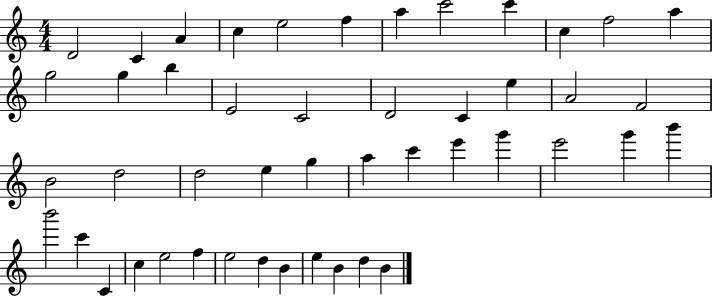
{
  \clef treble
  \numericTimeSignature
  \time 4/4
  \key c \major
  d'2 c'4 a'4 | c''4 e''2 f''4 | a''4 c'''2 c'''4 | c''4 f''2 a''4 | \break g''2 g''4 b''4 | e'2 c'2 | d'2 c'4 e''4 | a'2 f'2 | \break b'2 d''2 | d''2 e''4 g''4 | a''4 c'''4 e'''4 g'''4 | e'''2 g'''4 b'''4 | \break b'''2 c'''4 c'4 | c''4 e''2 f''4 | e''2 d''4 b'4 | e''4 b'4 d''4 b'4 | \break \bar "|."
}